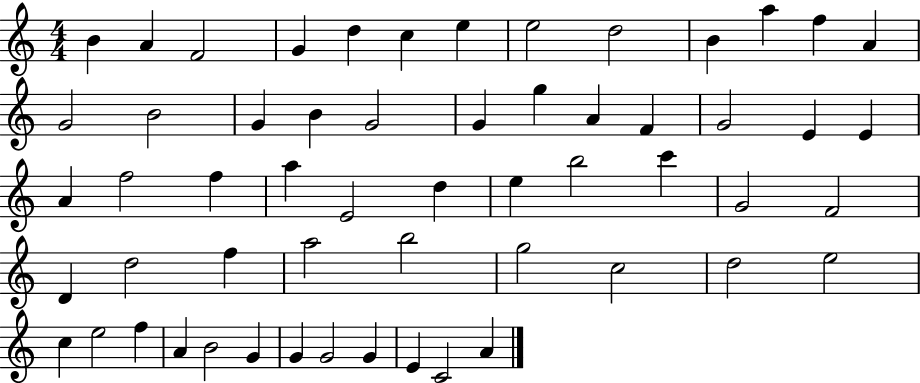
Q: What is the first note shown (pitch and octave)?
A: B4